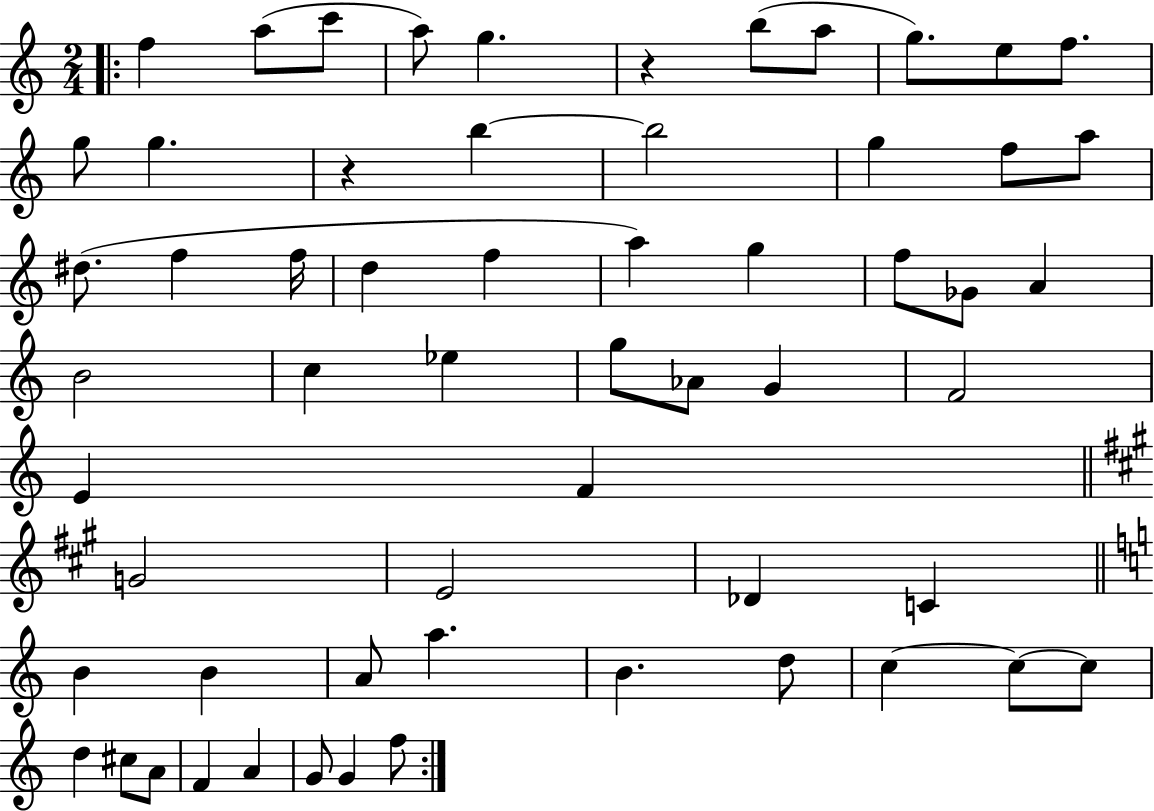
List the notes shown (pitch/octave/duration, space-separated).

F5/q A5/e C6/e A5/e G5/q. R/q B5/e A5/e G5/e. E5/e F5/e. G5/e G5/q. R/q B5/q B5/h G5/q F5/e A5/e D#5/e. F5/q F5/s D5/q F5/q A5/q G5/q F5/e Gb4/e A4/q B4/h C5/q Eb5/q G5/e Ab4/e G4/q F4/h E4/q F4/q G4/h E4/h Db4/q C4/q B4/q B4/q A4/e A5/q. B4/q. D5/e C5/q C5/e C5/e D5/q C#5/e A4/e F4/q A4/q G4/e G4/q F5/e